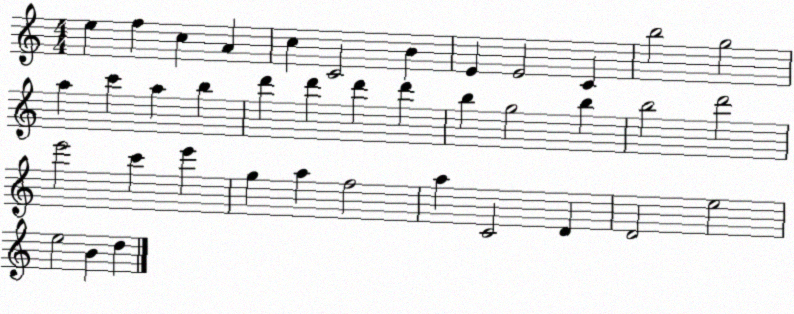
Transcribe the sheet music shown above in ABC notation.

X:1
T:
M:4/4
L:1/8
K:C
e2 f2 c2 A2 | c2 C4 B2 | E2 E4 C2 | b4 g4 |
a2 c'2 a2 b2 | d'2 d'2 d'2 d'2 | b2 g4 b2 | b4 d'4 |
e'4 c'2 e'2 | g2 a2 f4 | a2 C4 D2 | D4 e4 |
e4 B2 d2 |]